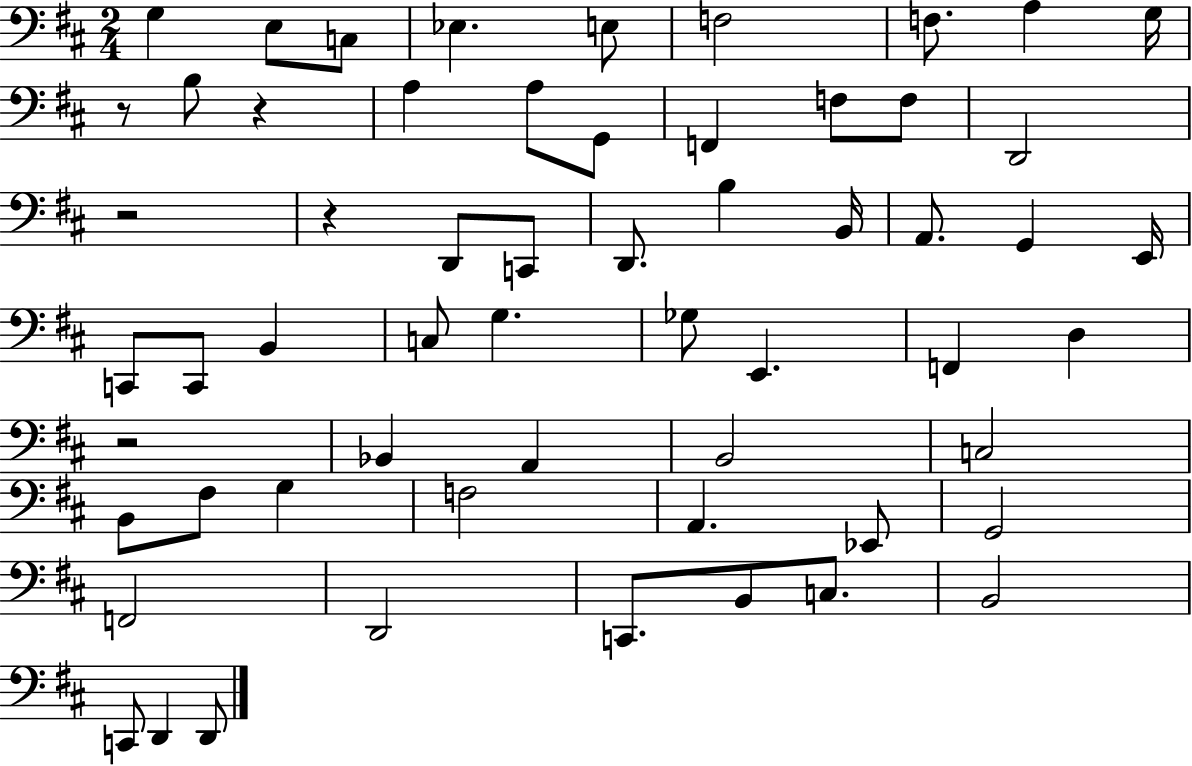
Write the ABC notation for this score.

X:1
T:
M:2/4
L:1/8
K:D clef=bass
G,2 E, =C, | _E,3 =E, | =F,4 | =F,3/2 A,2 G,/2 |
z B, z2 | A,2 A, G,, | =F,,2 =F, =F, | D,,4 |
z4 | z2 D,, =C,, | D,,3/2 B,2 B,,/2 | A,,3/2 G,,2 E,,/2 |
=C,, =C,, B,,2 | =C, G,3 | _G, E,,3 | =F,,2 D,2 |
z4 | _B,,2 A,,2 | B,,4 | =C,4 |
B,, F, G,2 | =F,4 | A,,3 _E,, | G,,4 |
=F,,4 | D,,4 | =C,,3/2 B,, =C,3/2 | B,,4 |
=C,, D,,2 D,, |]